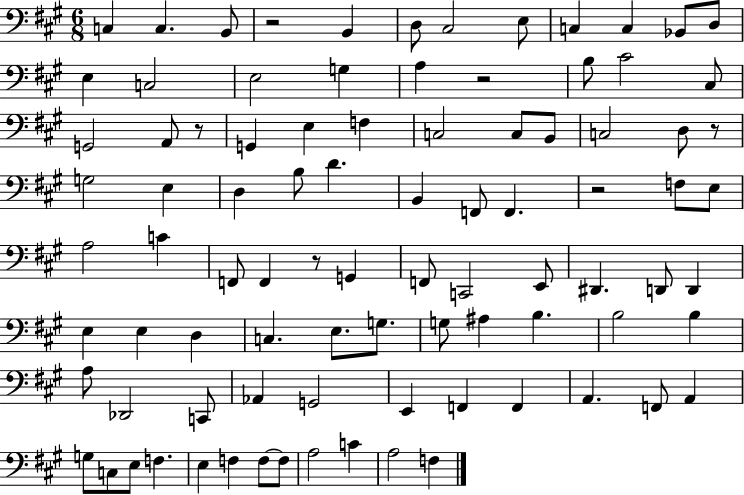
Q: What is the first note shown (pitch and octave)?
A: C3